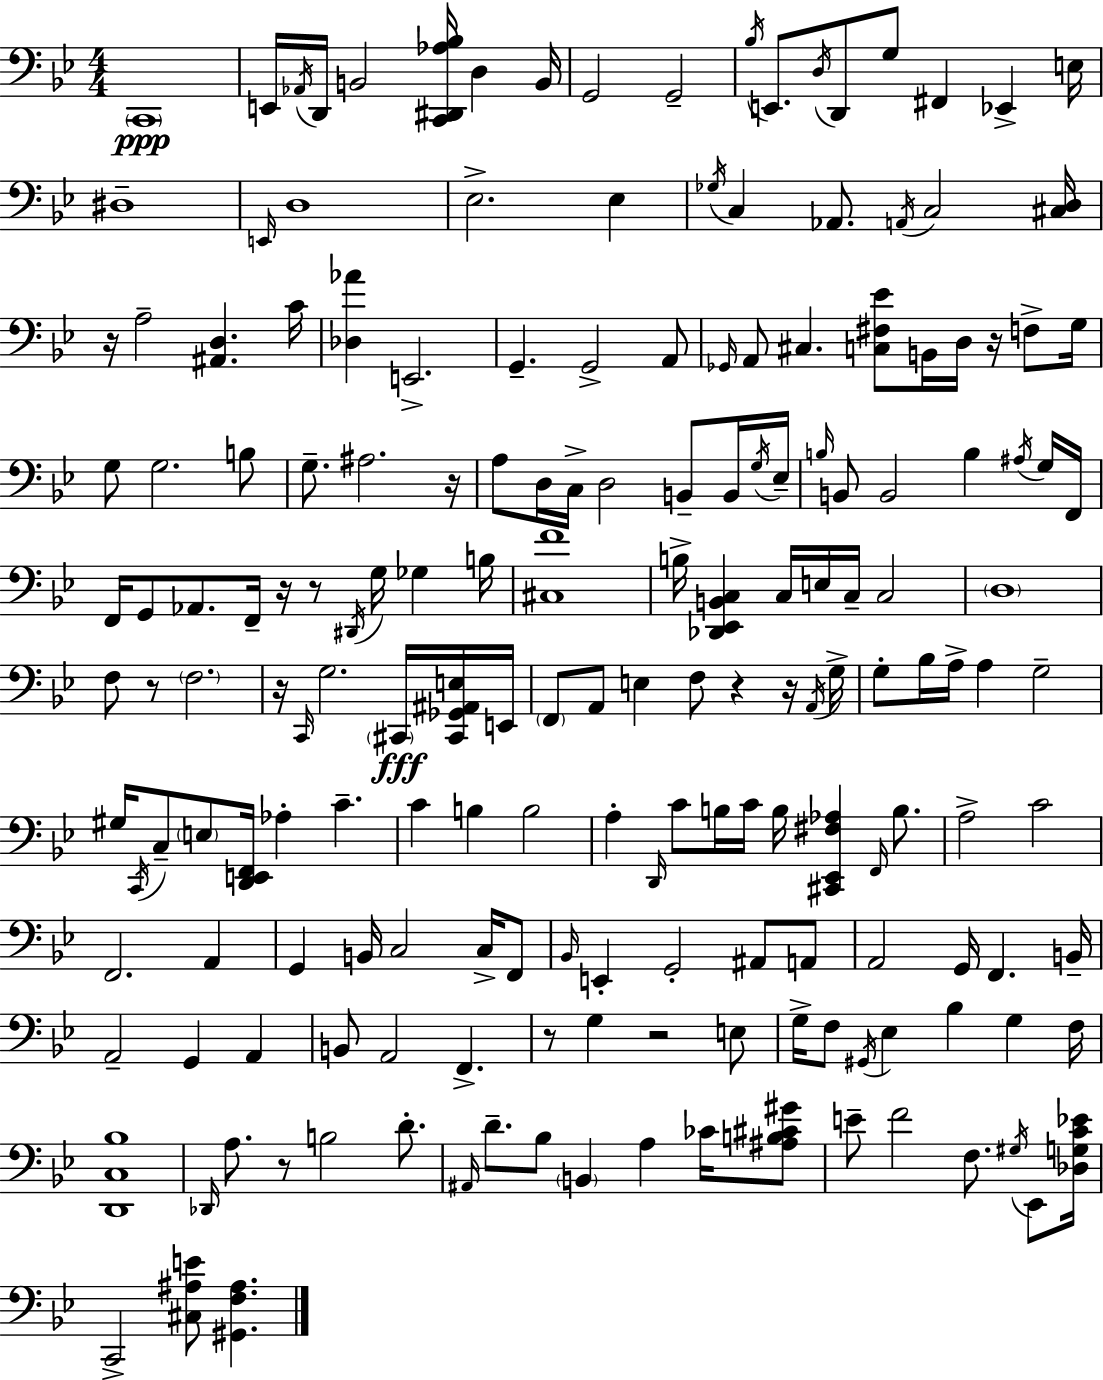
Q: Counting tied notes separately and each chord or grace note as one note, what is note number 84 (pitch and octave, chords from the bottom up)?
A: C2